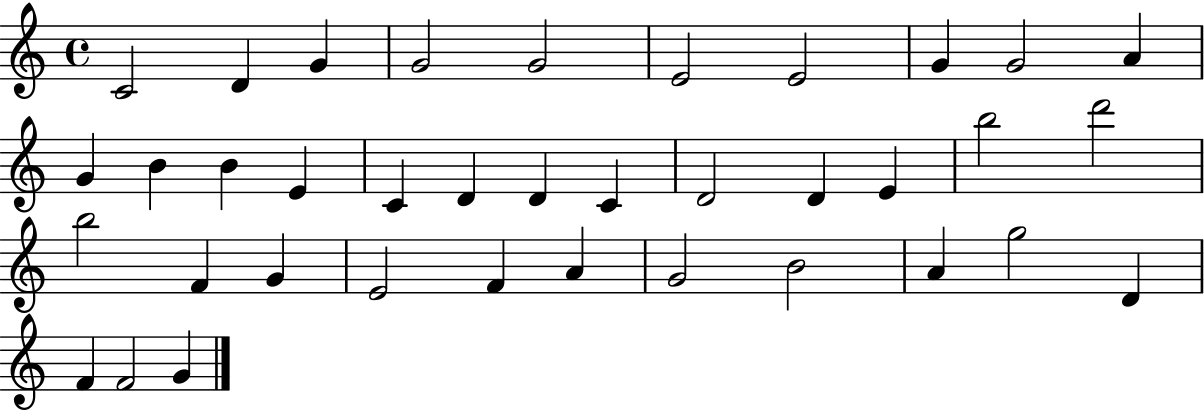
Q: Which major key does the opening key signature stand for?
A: C major